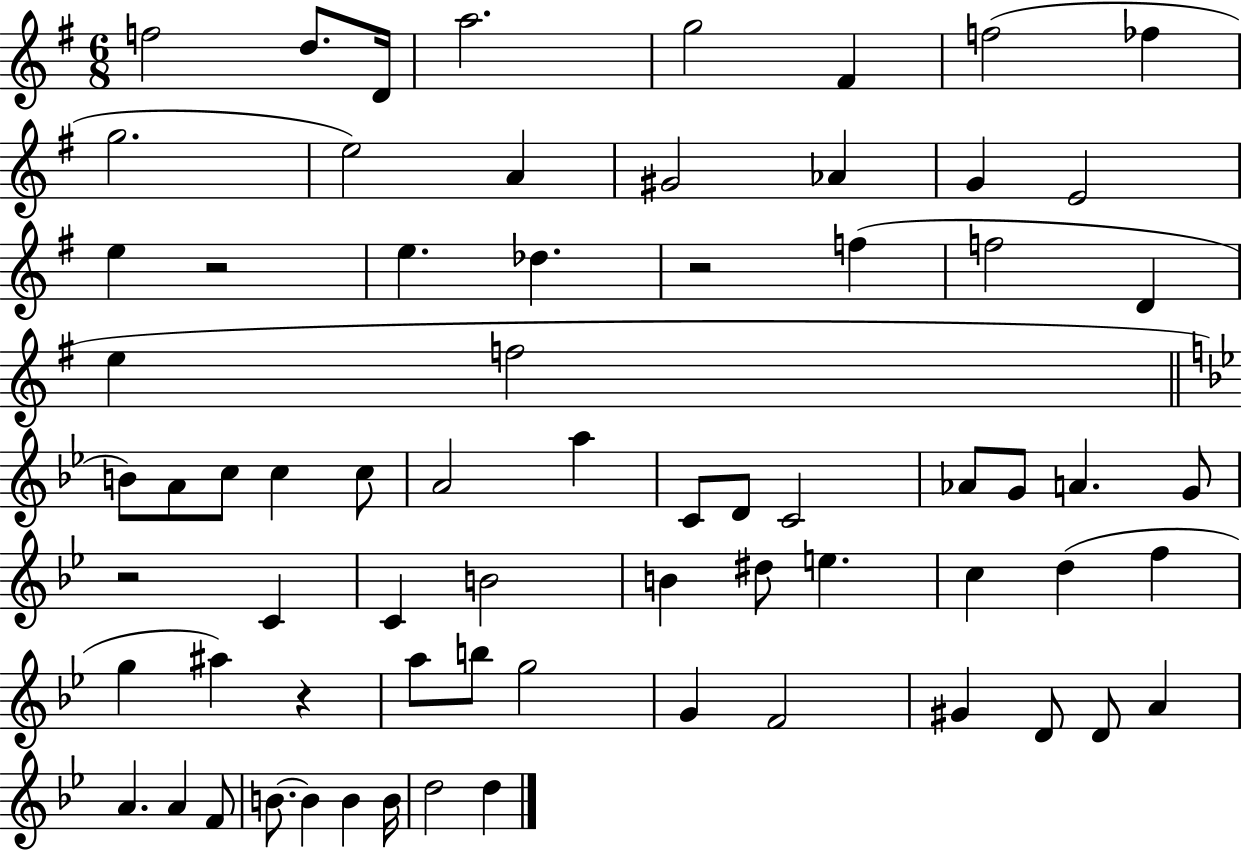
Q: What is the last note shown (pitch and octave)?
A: D5